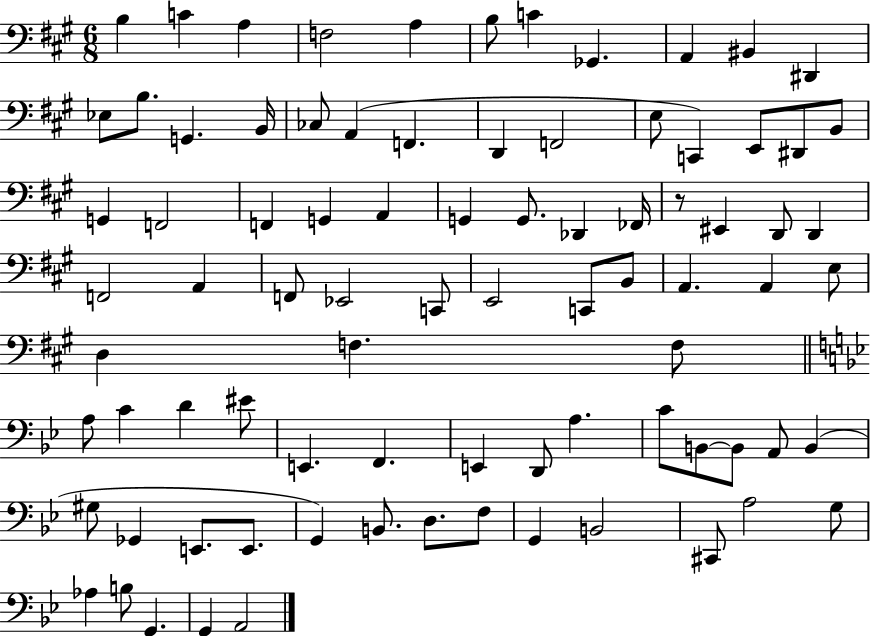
{
  \clef bass
  \numericTimeSignature
  \time 6/8
  \key a \major
  b4 c'4 a4 | f2 a4 | b8 c'4 ges,4. | a,4 bis,4 dis,4 | \break ees8 b8. g,4. b,16 | ces8 a,4( f,4. | d,4 f,2 | e8 c,4) e,8 dis,8 b,8 | \break g,4 f,2 | f,4 g,4 a,4 | g,4 g,8. des,4 fes,16 | r8 eis,4 d,8 d,4 | \break f,2 a,4 | f,8 ees,2 c,8 | e,2 c,8 b,8 | a,4. a,4 e8 | \break d4 f4. f8 | \bar "||" \break \key g \minor a8 c'4 d'4 eis'8 | e,4. f,4. | e,4 d,8 a4. | c'8 b,8~ b,8 a,8 b,4( | \break gis8 ges,4 e,8. e,8. | g,4) b,8. d8. f8 | g,4 b,2 | cis,8 a2 g8 | \break aes4 b8 g,4. | g,4 a,2 | \bar "|."
}